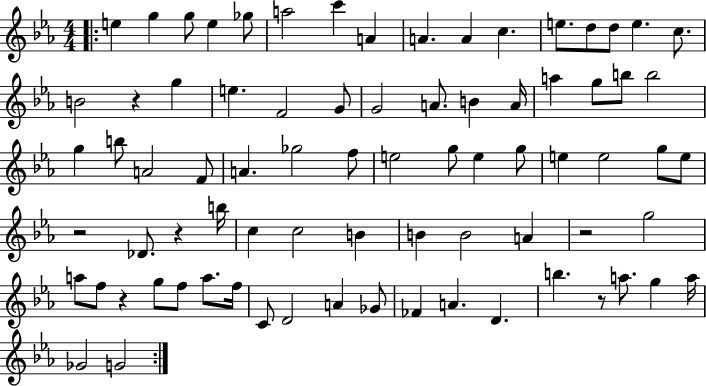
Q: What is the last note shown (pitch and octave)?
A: G4